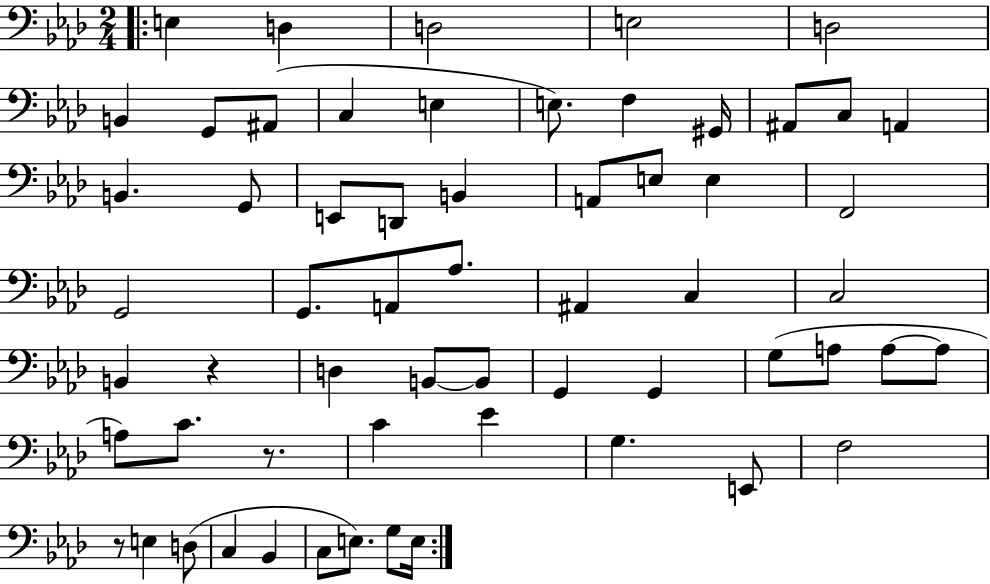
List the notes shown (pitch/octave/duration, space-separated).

E3/q D3/q D3/h E3/h D3/h B2/q G2/e A#2/e C3/q E3/q E3/e. F3/q G#2/s A#2/e C3/e A2/q B2/q. G2/e E2/e D2/e B2/q A2/e E3/e E3/q F2/h G2/h G2/e. A2/e Ab3/e. A#2/q C3/q C3/h B2/q R/q D3/q B2/e B2/e G2/q G2/q G3/e A3/e A3/e A3/e A3/e C4/e. R/e. C4/q Eb4/q G3/q. E2/e F3/h R/e E3/q D3/e C3/q Bb2/q C3/e E3/e. G3/e E3/s